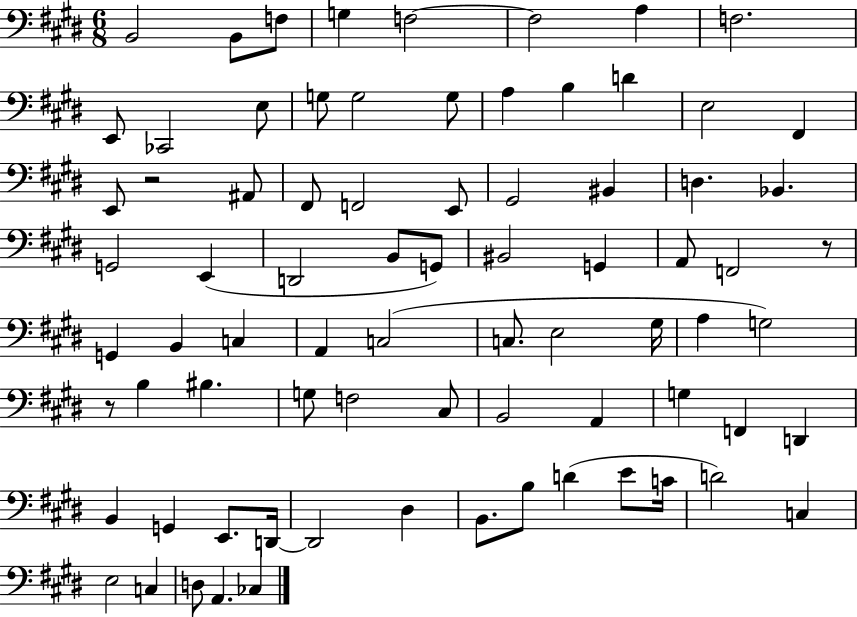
X:1
T:
M:6/8
L:1/8
K:E clef=bass
B,,4 B,, =F, | =G,2 =F,4- | =F,4 A,2 | =F,6 |
E,, _C,,4 E, | =G, =G,4 =G, | A,2 B,2 =D2 | E,4 F,,2 |
E,, z4 ^A,, | F,, =F,,4 E,, | G,,4 ^B,,2 | =D,3 _B,,3 |
=G,,4 (E,,2 | =D,,4 B,, =G,,) | ^B,,4 =G,,2 | A,, =F,,4 z |
=G,,2 B,,2 =C,2 | A,,2 (=C,4 | =C,3/2 E,4 G,/2 | A,2 =G,4) |
z B,2 ^B,3 | =G, =F,4 C, | B,,4 A,,2 | =G,2 =F,,2 =D,,2 |
B,,2 =G,,2 E,,3/2 =D,,/2- | =D,,4 ^D,2 | B,,3/2 B, (=D2 E =C/2 | =D4) =C,2 |
E,4 =C,2 | =D, A,,3 _C,2 |]